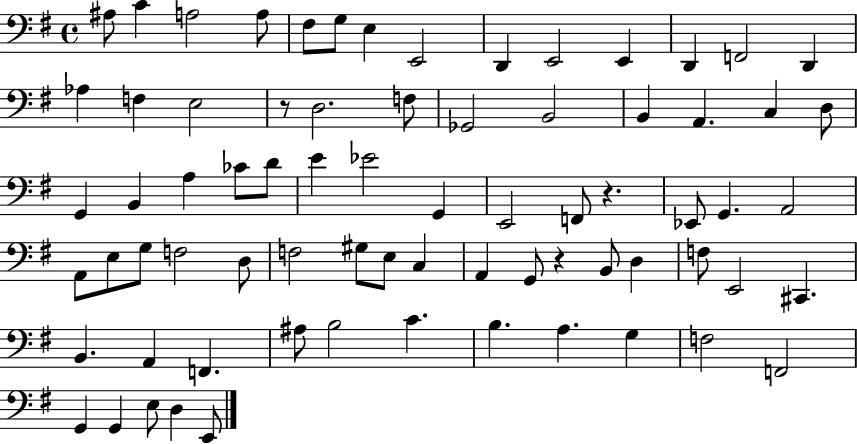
A#3/e C4/q A3/h A3/e F#3/e G3/e E3/q E2/h D2/q E2/h E2/q D2/q F2/h D2/q Ab3/q F3/q E3/h R/e D3/h. F3/e Gb2/h B2/h B2/q A2/q. C3/q D3/e G2/q B2/q A3/q Cb4/e D4/e E4/q Eb4/h G2/q E2/h F2/e R/q. Eb2/e G2/q. A2/h A2/e E3/e G3/e F3/h D3/e F3/h G#3/e E3/e C3/q A2/q G2/e R/q B2/e D3/q F3/e E2/h C#2/q. B2/q. A2/q F2/q. A#3/e B3/h C4/q. B3/q. A3/q. G3/q F3/h F2/h G2/q G2/q E3/e D3/q E2/e